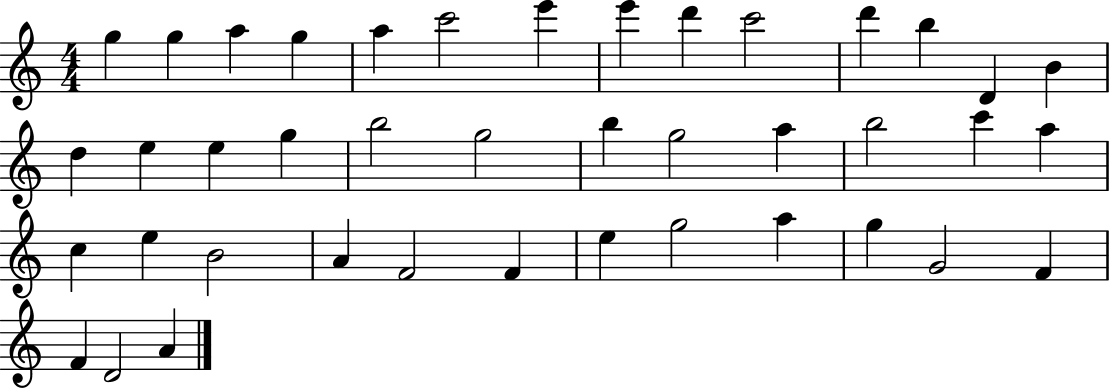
X:1
T:
M:4/4
L:1/8
K:C
g2 g2 a2 g2 | a2 c'4 e'2 | e'2 d'2 c'4 | d'2 b2 D2 B2 |
d2 e2 e2 g2 | b4 g4 | b2 g4 a2 | b4 c'2 a2 |
c2 e2 B4 | A2 F4 F2 | e2 g4 a2 | g2 G4 F2 |
F2 D4 A2 |]